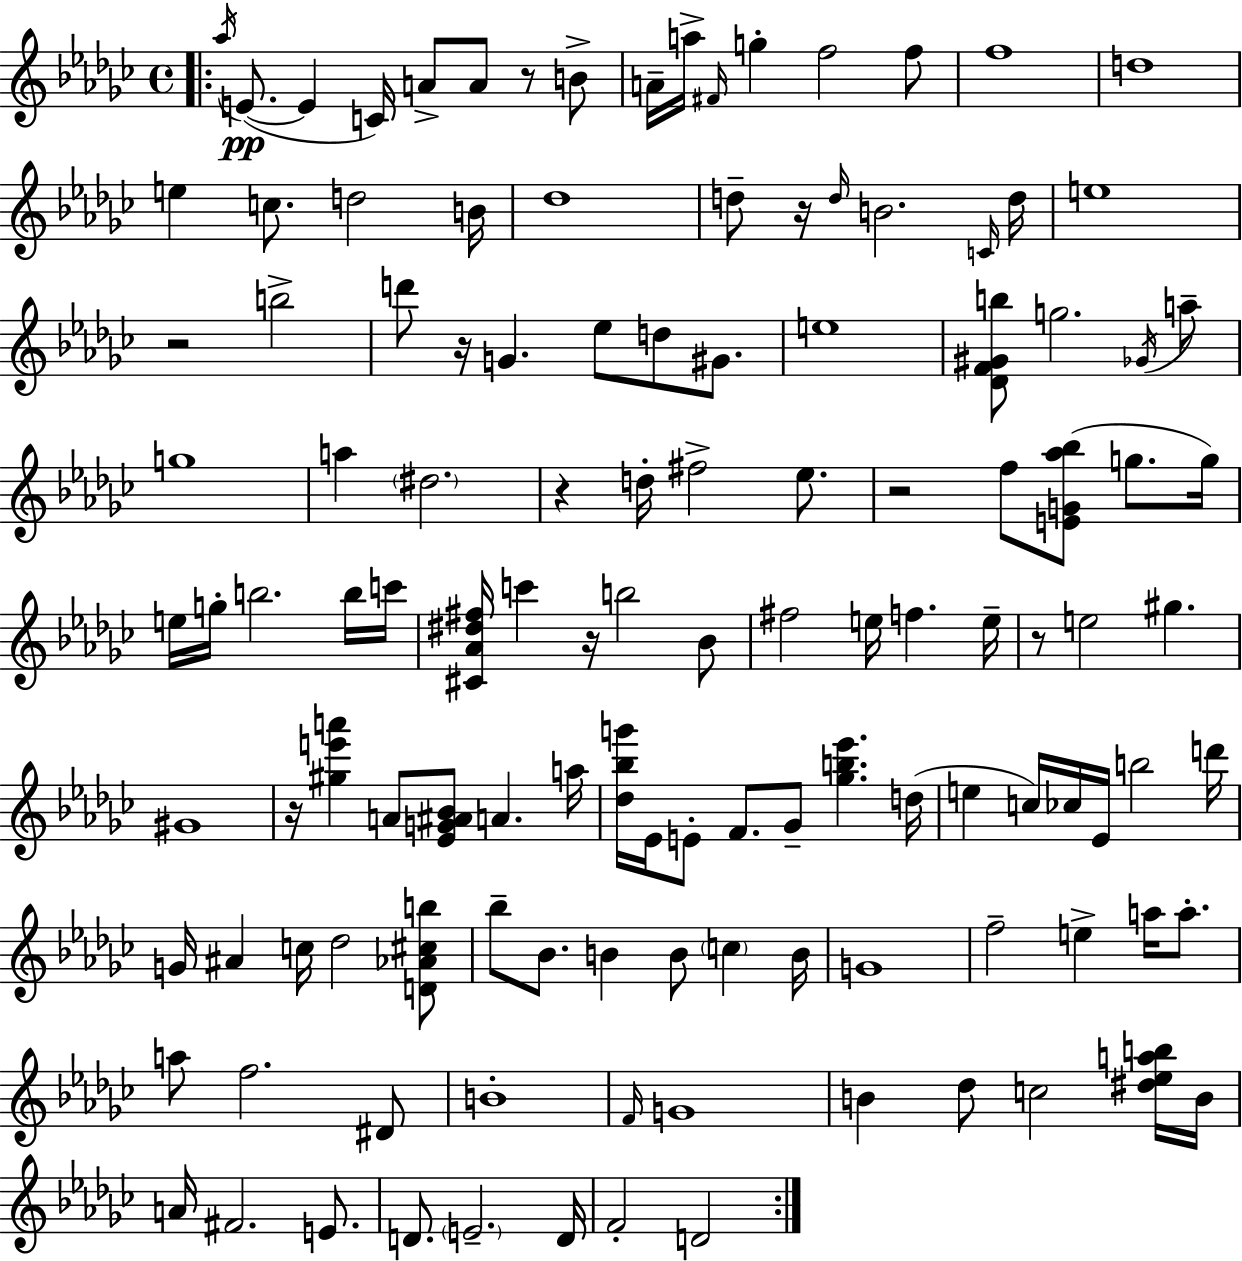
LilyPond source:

{
  \clef treble
  \time 4/4
  \defaultTimeSignature
  \key ees \minor
  \repeat volta 2 { \bar ".|:" \acciaccatura { aes''16 }(\pp e'8.~ e'4 c'16) a'8-> a'8 r8 b'8-> | a'16-- a''16-> \grace { fis'16 } g''4-. f''2 f''8 | f''1 | d''1 | \break e''4 c''8. d''2 b'16 | des''1 | d''8-- r16 \grace { d''16 } b'2. \grace { c'16 } d''16 | e''1 | \break r2 b''2-> | d'''8 r16 g'4. ees''8 d''8 gis'8. | e''1 | <des' f' gis' b''>8 g''2. \acciaccatura { ges'16 } a''8-- | \break g''1 | a''4 \parenthesize dis''2. | r4 d''16-. fis''2-> ees''8. | r2 f''8 <e' g' aes'' bes''>8( g''8. g''16) | \break e''16 g''16-. b''2. b''16 c'''16 | <cis' aes' dis'' fis''>16 c'''4 r16 b''2 bes'8 | fis''2 e''16 f''4. e''16-- | r8 e''2 gis''4. | \break gis'1 | r16 <gis'' e''' a'''>4 a'8 <ees' g' ais' bes'>8 a'4. a''16 | <des'' bes'' g'''>16 ees'16 e'8-. f'8. ges'8-- <ges'' b'' ees'''>4. d''16( | e''4 c''16) ces''16 ees'16 b''2 d'''16 | \break g'16 ais'4 c''16 des''2 <d' aes' cis'' b''>8 | bes''8-- bes'8. b'4 b'8 \parenthesize c''4 b'16 | g'1 | f''2-- e''4-> a''16 a''8.-. | \break a''8 f''2. dis'8 | b'1-. | \grace { f'16 } g'1 | b'4 des''8 c''2 <dis'' ees'' a'' b''>16 b'16 | \break a'16 fis'2. e'8. | d'8. \parenthesize e'2.-- d'16 | f'2-. d'2 | }
}